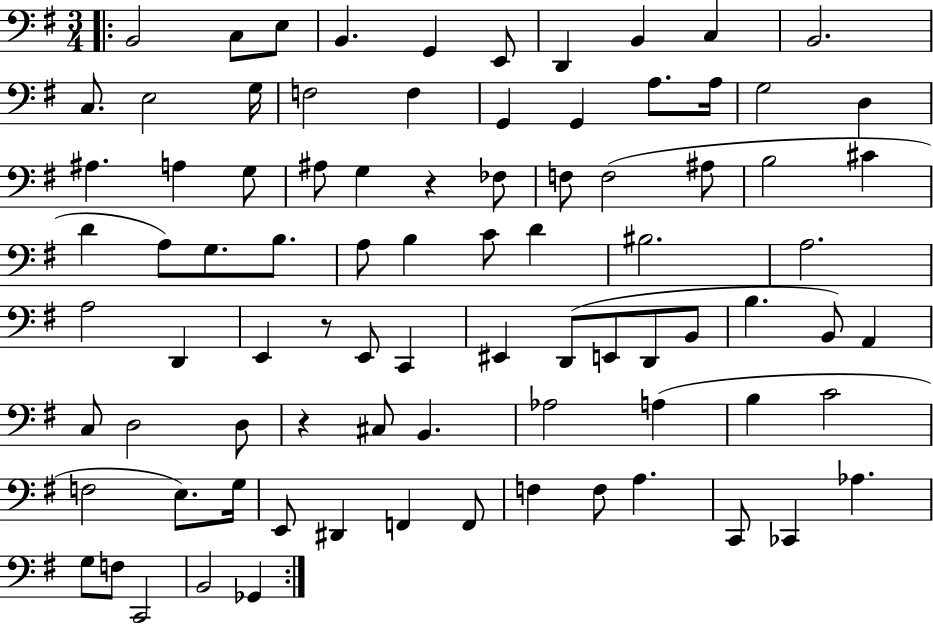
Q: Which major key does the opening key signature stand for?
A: G major